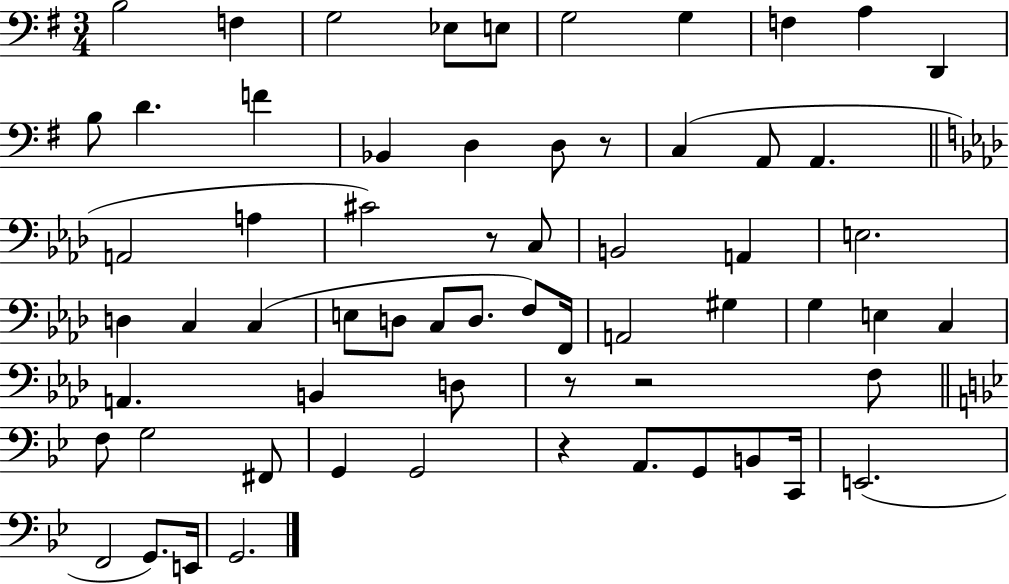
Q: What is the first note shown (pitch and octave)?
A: B3